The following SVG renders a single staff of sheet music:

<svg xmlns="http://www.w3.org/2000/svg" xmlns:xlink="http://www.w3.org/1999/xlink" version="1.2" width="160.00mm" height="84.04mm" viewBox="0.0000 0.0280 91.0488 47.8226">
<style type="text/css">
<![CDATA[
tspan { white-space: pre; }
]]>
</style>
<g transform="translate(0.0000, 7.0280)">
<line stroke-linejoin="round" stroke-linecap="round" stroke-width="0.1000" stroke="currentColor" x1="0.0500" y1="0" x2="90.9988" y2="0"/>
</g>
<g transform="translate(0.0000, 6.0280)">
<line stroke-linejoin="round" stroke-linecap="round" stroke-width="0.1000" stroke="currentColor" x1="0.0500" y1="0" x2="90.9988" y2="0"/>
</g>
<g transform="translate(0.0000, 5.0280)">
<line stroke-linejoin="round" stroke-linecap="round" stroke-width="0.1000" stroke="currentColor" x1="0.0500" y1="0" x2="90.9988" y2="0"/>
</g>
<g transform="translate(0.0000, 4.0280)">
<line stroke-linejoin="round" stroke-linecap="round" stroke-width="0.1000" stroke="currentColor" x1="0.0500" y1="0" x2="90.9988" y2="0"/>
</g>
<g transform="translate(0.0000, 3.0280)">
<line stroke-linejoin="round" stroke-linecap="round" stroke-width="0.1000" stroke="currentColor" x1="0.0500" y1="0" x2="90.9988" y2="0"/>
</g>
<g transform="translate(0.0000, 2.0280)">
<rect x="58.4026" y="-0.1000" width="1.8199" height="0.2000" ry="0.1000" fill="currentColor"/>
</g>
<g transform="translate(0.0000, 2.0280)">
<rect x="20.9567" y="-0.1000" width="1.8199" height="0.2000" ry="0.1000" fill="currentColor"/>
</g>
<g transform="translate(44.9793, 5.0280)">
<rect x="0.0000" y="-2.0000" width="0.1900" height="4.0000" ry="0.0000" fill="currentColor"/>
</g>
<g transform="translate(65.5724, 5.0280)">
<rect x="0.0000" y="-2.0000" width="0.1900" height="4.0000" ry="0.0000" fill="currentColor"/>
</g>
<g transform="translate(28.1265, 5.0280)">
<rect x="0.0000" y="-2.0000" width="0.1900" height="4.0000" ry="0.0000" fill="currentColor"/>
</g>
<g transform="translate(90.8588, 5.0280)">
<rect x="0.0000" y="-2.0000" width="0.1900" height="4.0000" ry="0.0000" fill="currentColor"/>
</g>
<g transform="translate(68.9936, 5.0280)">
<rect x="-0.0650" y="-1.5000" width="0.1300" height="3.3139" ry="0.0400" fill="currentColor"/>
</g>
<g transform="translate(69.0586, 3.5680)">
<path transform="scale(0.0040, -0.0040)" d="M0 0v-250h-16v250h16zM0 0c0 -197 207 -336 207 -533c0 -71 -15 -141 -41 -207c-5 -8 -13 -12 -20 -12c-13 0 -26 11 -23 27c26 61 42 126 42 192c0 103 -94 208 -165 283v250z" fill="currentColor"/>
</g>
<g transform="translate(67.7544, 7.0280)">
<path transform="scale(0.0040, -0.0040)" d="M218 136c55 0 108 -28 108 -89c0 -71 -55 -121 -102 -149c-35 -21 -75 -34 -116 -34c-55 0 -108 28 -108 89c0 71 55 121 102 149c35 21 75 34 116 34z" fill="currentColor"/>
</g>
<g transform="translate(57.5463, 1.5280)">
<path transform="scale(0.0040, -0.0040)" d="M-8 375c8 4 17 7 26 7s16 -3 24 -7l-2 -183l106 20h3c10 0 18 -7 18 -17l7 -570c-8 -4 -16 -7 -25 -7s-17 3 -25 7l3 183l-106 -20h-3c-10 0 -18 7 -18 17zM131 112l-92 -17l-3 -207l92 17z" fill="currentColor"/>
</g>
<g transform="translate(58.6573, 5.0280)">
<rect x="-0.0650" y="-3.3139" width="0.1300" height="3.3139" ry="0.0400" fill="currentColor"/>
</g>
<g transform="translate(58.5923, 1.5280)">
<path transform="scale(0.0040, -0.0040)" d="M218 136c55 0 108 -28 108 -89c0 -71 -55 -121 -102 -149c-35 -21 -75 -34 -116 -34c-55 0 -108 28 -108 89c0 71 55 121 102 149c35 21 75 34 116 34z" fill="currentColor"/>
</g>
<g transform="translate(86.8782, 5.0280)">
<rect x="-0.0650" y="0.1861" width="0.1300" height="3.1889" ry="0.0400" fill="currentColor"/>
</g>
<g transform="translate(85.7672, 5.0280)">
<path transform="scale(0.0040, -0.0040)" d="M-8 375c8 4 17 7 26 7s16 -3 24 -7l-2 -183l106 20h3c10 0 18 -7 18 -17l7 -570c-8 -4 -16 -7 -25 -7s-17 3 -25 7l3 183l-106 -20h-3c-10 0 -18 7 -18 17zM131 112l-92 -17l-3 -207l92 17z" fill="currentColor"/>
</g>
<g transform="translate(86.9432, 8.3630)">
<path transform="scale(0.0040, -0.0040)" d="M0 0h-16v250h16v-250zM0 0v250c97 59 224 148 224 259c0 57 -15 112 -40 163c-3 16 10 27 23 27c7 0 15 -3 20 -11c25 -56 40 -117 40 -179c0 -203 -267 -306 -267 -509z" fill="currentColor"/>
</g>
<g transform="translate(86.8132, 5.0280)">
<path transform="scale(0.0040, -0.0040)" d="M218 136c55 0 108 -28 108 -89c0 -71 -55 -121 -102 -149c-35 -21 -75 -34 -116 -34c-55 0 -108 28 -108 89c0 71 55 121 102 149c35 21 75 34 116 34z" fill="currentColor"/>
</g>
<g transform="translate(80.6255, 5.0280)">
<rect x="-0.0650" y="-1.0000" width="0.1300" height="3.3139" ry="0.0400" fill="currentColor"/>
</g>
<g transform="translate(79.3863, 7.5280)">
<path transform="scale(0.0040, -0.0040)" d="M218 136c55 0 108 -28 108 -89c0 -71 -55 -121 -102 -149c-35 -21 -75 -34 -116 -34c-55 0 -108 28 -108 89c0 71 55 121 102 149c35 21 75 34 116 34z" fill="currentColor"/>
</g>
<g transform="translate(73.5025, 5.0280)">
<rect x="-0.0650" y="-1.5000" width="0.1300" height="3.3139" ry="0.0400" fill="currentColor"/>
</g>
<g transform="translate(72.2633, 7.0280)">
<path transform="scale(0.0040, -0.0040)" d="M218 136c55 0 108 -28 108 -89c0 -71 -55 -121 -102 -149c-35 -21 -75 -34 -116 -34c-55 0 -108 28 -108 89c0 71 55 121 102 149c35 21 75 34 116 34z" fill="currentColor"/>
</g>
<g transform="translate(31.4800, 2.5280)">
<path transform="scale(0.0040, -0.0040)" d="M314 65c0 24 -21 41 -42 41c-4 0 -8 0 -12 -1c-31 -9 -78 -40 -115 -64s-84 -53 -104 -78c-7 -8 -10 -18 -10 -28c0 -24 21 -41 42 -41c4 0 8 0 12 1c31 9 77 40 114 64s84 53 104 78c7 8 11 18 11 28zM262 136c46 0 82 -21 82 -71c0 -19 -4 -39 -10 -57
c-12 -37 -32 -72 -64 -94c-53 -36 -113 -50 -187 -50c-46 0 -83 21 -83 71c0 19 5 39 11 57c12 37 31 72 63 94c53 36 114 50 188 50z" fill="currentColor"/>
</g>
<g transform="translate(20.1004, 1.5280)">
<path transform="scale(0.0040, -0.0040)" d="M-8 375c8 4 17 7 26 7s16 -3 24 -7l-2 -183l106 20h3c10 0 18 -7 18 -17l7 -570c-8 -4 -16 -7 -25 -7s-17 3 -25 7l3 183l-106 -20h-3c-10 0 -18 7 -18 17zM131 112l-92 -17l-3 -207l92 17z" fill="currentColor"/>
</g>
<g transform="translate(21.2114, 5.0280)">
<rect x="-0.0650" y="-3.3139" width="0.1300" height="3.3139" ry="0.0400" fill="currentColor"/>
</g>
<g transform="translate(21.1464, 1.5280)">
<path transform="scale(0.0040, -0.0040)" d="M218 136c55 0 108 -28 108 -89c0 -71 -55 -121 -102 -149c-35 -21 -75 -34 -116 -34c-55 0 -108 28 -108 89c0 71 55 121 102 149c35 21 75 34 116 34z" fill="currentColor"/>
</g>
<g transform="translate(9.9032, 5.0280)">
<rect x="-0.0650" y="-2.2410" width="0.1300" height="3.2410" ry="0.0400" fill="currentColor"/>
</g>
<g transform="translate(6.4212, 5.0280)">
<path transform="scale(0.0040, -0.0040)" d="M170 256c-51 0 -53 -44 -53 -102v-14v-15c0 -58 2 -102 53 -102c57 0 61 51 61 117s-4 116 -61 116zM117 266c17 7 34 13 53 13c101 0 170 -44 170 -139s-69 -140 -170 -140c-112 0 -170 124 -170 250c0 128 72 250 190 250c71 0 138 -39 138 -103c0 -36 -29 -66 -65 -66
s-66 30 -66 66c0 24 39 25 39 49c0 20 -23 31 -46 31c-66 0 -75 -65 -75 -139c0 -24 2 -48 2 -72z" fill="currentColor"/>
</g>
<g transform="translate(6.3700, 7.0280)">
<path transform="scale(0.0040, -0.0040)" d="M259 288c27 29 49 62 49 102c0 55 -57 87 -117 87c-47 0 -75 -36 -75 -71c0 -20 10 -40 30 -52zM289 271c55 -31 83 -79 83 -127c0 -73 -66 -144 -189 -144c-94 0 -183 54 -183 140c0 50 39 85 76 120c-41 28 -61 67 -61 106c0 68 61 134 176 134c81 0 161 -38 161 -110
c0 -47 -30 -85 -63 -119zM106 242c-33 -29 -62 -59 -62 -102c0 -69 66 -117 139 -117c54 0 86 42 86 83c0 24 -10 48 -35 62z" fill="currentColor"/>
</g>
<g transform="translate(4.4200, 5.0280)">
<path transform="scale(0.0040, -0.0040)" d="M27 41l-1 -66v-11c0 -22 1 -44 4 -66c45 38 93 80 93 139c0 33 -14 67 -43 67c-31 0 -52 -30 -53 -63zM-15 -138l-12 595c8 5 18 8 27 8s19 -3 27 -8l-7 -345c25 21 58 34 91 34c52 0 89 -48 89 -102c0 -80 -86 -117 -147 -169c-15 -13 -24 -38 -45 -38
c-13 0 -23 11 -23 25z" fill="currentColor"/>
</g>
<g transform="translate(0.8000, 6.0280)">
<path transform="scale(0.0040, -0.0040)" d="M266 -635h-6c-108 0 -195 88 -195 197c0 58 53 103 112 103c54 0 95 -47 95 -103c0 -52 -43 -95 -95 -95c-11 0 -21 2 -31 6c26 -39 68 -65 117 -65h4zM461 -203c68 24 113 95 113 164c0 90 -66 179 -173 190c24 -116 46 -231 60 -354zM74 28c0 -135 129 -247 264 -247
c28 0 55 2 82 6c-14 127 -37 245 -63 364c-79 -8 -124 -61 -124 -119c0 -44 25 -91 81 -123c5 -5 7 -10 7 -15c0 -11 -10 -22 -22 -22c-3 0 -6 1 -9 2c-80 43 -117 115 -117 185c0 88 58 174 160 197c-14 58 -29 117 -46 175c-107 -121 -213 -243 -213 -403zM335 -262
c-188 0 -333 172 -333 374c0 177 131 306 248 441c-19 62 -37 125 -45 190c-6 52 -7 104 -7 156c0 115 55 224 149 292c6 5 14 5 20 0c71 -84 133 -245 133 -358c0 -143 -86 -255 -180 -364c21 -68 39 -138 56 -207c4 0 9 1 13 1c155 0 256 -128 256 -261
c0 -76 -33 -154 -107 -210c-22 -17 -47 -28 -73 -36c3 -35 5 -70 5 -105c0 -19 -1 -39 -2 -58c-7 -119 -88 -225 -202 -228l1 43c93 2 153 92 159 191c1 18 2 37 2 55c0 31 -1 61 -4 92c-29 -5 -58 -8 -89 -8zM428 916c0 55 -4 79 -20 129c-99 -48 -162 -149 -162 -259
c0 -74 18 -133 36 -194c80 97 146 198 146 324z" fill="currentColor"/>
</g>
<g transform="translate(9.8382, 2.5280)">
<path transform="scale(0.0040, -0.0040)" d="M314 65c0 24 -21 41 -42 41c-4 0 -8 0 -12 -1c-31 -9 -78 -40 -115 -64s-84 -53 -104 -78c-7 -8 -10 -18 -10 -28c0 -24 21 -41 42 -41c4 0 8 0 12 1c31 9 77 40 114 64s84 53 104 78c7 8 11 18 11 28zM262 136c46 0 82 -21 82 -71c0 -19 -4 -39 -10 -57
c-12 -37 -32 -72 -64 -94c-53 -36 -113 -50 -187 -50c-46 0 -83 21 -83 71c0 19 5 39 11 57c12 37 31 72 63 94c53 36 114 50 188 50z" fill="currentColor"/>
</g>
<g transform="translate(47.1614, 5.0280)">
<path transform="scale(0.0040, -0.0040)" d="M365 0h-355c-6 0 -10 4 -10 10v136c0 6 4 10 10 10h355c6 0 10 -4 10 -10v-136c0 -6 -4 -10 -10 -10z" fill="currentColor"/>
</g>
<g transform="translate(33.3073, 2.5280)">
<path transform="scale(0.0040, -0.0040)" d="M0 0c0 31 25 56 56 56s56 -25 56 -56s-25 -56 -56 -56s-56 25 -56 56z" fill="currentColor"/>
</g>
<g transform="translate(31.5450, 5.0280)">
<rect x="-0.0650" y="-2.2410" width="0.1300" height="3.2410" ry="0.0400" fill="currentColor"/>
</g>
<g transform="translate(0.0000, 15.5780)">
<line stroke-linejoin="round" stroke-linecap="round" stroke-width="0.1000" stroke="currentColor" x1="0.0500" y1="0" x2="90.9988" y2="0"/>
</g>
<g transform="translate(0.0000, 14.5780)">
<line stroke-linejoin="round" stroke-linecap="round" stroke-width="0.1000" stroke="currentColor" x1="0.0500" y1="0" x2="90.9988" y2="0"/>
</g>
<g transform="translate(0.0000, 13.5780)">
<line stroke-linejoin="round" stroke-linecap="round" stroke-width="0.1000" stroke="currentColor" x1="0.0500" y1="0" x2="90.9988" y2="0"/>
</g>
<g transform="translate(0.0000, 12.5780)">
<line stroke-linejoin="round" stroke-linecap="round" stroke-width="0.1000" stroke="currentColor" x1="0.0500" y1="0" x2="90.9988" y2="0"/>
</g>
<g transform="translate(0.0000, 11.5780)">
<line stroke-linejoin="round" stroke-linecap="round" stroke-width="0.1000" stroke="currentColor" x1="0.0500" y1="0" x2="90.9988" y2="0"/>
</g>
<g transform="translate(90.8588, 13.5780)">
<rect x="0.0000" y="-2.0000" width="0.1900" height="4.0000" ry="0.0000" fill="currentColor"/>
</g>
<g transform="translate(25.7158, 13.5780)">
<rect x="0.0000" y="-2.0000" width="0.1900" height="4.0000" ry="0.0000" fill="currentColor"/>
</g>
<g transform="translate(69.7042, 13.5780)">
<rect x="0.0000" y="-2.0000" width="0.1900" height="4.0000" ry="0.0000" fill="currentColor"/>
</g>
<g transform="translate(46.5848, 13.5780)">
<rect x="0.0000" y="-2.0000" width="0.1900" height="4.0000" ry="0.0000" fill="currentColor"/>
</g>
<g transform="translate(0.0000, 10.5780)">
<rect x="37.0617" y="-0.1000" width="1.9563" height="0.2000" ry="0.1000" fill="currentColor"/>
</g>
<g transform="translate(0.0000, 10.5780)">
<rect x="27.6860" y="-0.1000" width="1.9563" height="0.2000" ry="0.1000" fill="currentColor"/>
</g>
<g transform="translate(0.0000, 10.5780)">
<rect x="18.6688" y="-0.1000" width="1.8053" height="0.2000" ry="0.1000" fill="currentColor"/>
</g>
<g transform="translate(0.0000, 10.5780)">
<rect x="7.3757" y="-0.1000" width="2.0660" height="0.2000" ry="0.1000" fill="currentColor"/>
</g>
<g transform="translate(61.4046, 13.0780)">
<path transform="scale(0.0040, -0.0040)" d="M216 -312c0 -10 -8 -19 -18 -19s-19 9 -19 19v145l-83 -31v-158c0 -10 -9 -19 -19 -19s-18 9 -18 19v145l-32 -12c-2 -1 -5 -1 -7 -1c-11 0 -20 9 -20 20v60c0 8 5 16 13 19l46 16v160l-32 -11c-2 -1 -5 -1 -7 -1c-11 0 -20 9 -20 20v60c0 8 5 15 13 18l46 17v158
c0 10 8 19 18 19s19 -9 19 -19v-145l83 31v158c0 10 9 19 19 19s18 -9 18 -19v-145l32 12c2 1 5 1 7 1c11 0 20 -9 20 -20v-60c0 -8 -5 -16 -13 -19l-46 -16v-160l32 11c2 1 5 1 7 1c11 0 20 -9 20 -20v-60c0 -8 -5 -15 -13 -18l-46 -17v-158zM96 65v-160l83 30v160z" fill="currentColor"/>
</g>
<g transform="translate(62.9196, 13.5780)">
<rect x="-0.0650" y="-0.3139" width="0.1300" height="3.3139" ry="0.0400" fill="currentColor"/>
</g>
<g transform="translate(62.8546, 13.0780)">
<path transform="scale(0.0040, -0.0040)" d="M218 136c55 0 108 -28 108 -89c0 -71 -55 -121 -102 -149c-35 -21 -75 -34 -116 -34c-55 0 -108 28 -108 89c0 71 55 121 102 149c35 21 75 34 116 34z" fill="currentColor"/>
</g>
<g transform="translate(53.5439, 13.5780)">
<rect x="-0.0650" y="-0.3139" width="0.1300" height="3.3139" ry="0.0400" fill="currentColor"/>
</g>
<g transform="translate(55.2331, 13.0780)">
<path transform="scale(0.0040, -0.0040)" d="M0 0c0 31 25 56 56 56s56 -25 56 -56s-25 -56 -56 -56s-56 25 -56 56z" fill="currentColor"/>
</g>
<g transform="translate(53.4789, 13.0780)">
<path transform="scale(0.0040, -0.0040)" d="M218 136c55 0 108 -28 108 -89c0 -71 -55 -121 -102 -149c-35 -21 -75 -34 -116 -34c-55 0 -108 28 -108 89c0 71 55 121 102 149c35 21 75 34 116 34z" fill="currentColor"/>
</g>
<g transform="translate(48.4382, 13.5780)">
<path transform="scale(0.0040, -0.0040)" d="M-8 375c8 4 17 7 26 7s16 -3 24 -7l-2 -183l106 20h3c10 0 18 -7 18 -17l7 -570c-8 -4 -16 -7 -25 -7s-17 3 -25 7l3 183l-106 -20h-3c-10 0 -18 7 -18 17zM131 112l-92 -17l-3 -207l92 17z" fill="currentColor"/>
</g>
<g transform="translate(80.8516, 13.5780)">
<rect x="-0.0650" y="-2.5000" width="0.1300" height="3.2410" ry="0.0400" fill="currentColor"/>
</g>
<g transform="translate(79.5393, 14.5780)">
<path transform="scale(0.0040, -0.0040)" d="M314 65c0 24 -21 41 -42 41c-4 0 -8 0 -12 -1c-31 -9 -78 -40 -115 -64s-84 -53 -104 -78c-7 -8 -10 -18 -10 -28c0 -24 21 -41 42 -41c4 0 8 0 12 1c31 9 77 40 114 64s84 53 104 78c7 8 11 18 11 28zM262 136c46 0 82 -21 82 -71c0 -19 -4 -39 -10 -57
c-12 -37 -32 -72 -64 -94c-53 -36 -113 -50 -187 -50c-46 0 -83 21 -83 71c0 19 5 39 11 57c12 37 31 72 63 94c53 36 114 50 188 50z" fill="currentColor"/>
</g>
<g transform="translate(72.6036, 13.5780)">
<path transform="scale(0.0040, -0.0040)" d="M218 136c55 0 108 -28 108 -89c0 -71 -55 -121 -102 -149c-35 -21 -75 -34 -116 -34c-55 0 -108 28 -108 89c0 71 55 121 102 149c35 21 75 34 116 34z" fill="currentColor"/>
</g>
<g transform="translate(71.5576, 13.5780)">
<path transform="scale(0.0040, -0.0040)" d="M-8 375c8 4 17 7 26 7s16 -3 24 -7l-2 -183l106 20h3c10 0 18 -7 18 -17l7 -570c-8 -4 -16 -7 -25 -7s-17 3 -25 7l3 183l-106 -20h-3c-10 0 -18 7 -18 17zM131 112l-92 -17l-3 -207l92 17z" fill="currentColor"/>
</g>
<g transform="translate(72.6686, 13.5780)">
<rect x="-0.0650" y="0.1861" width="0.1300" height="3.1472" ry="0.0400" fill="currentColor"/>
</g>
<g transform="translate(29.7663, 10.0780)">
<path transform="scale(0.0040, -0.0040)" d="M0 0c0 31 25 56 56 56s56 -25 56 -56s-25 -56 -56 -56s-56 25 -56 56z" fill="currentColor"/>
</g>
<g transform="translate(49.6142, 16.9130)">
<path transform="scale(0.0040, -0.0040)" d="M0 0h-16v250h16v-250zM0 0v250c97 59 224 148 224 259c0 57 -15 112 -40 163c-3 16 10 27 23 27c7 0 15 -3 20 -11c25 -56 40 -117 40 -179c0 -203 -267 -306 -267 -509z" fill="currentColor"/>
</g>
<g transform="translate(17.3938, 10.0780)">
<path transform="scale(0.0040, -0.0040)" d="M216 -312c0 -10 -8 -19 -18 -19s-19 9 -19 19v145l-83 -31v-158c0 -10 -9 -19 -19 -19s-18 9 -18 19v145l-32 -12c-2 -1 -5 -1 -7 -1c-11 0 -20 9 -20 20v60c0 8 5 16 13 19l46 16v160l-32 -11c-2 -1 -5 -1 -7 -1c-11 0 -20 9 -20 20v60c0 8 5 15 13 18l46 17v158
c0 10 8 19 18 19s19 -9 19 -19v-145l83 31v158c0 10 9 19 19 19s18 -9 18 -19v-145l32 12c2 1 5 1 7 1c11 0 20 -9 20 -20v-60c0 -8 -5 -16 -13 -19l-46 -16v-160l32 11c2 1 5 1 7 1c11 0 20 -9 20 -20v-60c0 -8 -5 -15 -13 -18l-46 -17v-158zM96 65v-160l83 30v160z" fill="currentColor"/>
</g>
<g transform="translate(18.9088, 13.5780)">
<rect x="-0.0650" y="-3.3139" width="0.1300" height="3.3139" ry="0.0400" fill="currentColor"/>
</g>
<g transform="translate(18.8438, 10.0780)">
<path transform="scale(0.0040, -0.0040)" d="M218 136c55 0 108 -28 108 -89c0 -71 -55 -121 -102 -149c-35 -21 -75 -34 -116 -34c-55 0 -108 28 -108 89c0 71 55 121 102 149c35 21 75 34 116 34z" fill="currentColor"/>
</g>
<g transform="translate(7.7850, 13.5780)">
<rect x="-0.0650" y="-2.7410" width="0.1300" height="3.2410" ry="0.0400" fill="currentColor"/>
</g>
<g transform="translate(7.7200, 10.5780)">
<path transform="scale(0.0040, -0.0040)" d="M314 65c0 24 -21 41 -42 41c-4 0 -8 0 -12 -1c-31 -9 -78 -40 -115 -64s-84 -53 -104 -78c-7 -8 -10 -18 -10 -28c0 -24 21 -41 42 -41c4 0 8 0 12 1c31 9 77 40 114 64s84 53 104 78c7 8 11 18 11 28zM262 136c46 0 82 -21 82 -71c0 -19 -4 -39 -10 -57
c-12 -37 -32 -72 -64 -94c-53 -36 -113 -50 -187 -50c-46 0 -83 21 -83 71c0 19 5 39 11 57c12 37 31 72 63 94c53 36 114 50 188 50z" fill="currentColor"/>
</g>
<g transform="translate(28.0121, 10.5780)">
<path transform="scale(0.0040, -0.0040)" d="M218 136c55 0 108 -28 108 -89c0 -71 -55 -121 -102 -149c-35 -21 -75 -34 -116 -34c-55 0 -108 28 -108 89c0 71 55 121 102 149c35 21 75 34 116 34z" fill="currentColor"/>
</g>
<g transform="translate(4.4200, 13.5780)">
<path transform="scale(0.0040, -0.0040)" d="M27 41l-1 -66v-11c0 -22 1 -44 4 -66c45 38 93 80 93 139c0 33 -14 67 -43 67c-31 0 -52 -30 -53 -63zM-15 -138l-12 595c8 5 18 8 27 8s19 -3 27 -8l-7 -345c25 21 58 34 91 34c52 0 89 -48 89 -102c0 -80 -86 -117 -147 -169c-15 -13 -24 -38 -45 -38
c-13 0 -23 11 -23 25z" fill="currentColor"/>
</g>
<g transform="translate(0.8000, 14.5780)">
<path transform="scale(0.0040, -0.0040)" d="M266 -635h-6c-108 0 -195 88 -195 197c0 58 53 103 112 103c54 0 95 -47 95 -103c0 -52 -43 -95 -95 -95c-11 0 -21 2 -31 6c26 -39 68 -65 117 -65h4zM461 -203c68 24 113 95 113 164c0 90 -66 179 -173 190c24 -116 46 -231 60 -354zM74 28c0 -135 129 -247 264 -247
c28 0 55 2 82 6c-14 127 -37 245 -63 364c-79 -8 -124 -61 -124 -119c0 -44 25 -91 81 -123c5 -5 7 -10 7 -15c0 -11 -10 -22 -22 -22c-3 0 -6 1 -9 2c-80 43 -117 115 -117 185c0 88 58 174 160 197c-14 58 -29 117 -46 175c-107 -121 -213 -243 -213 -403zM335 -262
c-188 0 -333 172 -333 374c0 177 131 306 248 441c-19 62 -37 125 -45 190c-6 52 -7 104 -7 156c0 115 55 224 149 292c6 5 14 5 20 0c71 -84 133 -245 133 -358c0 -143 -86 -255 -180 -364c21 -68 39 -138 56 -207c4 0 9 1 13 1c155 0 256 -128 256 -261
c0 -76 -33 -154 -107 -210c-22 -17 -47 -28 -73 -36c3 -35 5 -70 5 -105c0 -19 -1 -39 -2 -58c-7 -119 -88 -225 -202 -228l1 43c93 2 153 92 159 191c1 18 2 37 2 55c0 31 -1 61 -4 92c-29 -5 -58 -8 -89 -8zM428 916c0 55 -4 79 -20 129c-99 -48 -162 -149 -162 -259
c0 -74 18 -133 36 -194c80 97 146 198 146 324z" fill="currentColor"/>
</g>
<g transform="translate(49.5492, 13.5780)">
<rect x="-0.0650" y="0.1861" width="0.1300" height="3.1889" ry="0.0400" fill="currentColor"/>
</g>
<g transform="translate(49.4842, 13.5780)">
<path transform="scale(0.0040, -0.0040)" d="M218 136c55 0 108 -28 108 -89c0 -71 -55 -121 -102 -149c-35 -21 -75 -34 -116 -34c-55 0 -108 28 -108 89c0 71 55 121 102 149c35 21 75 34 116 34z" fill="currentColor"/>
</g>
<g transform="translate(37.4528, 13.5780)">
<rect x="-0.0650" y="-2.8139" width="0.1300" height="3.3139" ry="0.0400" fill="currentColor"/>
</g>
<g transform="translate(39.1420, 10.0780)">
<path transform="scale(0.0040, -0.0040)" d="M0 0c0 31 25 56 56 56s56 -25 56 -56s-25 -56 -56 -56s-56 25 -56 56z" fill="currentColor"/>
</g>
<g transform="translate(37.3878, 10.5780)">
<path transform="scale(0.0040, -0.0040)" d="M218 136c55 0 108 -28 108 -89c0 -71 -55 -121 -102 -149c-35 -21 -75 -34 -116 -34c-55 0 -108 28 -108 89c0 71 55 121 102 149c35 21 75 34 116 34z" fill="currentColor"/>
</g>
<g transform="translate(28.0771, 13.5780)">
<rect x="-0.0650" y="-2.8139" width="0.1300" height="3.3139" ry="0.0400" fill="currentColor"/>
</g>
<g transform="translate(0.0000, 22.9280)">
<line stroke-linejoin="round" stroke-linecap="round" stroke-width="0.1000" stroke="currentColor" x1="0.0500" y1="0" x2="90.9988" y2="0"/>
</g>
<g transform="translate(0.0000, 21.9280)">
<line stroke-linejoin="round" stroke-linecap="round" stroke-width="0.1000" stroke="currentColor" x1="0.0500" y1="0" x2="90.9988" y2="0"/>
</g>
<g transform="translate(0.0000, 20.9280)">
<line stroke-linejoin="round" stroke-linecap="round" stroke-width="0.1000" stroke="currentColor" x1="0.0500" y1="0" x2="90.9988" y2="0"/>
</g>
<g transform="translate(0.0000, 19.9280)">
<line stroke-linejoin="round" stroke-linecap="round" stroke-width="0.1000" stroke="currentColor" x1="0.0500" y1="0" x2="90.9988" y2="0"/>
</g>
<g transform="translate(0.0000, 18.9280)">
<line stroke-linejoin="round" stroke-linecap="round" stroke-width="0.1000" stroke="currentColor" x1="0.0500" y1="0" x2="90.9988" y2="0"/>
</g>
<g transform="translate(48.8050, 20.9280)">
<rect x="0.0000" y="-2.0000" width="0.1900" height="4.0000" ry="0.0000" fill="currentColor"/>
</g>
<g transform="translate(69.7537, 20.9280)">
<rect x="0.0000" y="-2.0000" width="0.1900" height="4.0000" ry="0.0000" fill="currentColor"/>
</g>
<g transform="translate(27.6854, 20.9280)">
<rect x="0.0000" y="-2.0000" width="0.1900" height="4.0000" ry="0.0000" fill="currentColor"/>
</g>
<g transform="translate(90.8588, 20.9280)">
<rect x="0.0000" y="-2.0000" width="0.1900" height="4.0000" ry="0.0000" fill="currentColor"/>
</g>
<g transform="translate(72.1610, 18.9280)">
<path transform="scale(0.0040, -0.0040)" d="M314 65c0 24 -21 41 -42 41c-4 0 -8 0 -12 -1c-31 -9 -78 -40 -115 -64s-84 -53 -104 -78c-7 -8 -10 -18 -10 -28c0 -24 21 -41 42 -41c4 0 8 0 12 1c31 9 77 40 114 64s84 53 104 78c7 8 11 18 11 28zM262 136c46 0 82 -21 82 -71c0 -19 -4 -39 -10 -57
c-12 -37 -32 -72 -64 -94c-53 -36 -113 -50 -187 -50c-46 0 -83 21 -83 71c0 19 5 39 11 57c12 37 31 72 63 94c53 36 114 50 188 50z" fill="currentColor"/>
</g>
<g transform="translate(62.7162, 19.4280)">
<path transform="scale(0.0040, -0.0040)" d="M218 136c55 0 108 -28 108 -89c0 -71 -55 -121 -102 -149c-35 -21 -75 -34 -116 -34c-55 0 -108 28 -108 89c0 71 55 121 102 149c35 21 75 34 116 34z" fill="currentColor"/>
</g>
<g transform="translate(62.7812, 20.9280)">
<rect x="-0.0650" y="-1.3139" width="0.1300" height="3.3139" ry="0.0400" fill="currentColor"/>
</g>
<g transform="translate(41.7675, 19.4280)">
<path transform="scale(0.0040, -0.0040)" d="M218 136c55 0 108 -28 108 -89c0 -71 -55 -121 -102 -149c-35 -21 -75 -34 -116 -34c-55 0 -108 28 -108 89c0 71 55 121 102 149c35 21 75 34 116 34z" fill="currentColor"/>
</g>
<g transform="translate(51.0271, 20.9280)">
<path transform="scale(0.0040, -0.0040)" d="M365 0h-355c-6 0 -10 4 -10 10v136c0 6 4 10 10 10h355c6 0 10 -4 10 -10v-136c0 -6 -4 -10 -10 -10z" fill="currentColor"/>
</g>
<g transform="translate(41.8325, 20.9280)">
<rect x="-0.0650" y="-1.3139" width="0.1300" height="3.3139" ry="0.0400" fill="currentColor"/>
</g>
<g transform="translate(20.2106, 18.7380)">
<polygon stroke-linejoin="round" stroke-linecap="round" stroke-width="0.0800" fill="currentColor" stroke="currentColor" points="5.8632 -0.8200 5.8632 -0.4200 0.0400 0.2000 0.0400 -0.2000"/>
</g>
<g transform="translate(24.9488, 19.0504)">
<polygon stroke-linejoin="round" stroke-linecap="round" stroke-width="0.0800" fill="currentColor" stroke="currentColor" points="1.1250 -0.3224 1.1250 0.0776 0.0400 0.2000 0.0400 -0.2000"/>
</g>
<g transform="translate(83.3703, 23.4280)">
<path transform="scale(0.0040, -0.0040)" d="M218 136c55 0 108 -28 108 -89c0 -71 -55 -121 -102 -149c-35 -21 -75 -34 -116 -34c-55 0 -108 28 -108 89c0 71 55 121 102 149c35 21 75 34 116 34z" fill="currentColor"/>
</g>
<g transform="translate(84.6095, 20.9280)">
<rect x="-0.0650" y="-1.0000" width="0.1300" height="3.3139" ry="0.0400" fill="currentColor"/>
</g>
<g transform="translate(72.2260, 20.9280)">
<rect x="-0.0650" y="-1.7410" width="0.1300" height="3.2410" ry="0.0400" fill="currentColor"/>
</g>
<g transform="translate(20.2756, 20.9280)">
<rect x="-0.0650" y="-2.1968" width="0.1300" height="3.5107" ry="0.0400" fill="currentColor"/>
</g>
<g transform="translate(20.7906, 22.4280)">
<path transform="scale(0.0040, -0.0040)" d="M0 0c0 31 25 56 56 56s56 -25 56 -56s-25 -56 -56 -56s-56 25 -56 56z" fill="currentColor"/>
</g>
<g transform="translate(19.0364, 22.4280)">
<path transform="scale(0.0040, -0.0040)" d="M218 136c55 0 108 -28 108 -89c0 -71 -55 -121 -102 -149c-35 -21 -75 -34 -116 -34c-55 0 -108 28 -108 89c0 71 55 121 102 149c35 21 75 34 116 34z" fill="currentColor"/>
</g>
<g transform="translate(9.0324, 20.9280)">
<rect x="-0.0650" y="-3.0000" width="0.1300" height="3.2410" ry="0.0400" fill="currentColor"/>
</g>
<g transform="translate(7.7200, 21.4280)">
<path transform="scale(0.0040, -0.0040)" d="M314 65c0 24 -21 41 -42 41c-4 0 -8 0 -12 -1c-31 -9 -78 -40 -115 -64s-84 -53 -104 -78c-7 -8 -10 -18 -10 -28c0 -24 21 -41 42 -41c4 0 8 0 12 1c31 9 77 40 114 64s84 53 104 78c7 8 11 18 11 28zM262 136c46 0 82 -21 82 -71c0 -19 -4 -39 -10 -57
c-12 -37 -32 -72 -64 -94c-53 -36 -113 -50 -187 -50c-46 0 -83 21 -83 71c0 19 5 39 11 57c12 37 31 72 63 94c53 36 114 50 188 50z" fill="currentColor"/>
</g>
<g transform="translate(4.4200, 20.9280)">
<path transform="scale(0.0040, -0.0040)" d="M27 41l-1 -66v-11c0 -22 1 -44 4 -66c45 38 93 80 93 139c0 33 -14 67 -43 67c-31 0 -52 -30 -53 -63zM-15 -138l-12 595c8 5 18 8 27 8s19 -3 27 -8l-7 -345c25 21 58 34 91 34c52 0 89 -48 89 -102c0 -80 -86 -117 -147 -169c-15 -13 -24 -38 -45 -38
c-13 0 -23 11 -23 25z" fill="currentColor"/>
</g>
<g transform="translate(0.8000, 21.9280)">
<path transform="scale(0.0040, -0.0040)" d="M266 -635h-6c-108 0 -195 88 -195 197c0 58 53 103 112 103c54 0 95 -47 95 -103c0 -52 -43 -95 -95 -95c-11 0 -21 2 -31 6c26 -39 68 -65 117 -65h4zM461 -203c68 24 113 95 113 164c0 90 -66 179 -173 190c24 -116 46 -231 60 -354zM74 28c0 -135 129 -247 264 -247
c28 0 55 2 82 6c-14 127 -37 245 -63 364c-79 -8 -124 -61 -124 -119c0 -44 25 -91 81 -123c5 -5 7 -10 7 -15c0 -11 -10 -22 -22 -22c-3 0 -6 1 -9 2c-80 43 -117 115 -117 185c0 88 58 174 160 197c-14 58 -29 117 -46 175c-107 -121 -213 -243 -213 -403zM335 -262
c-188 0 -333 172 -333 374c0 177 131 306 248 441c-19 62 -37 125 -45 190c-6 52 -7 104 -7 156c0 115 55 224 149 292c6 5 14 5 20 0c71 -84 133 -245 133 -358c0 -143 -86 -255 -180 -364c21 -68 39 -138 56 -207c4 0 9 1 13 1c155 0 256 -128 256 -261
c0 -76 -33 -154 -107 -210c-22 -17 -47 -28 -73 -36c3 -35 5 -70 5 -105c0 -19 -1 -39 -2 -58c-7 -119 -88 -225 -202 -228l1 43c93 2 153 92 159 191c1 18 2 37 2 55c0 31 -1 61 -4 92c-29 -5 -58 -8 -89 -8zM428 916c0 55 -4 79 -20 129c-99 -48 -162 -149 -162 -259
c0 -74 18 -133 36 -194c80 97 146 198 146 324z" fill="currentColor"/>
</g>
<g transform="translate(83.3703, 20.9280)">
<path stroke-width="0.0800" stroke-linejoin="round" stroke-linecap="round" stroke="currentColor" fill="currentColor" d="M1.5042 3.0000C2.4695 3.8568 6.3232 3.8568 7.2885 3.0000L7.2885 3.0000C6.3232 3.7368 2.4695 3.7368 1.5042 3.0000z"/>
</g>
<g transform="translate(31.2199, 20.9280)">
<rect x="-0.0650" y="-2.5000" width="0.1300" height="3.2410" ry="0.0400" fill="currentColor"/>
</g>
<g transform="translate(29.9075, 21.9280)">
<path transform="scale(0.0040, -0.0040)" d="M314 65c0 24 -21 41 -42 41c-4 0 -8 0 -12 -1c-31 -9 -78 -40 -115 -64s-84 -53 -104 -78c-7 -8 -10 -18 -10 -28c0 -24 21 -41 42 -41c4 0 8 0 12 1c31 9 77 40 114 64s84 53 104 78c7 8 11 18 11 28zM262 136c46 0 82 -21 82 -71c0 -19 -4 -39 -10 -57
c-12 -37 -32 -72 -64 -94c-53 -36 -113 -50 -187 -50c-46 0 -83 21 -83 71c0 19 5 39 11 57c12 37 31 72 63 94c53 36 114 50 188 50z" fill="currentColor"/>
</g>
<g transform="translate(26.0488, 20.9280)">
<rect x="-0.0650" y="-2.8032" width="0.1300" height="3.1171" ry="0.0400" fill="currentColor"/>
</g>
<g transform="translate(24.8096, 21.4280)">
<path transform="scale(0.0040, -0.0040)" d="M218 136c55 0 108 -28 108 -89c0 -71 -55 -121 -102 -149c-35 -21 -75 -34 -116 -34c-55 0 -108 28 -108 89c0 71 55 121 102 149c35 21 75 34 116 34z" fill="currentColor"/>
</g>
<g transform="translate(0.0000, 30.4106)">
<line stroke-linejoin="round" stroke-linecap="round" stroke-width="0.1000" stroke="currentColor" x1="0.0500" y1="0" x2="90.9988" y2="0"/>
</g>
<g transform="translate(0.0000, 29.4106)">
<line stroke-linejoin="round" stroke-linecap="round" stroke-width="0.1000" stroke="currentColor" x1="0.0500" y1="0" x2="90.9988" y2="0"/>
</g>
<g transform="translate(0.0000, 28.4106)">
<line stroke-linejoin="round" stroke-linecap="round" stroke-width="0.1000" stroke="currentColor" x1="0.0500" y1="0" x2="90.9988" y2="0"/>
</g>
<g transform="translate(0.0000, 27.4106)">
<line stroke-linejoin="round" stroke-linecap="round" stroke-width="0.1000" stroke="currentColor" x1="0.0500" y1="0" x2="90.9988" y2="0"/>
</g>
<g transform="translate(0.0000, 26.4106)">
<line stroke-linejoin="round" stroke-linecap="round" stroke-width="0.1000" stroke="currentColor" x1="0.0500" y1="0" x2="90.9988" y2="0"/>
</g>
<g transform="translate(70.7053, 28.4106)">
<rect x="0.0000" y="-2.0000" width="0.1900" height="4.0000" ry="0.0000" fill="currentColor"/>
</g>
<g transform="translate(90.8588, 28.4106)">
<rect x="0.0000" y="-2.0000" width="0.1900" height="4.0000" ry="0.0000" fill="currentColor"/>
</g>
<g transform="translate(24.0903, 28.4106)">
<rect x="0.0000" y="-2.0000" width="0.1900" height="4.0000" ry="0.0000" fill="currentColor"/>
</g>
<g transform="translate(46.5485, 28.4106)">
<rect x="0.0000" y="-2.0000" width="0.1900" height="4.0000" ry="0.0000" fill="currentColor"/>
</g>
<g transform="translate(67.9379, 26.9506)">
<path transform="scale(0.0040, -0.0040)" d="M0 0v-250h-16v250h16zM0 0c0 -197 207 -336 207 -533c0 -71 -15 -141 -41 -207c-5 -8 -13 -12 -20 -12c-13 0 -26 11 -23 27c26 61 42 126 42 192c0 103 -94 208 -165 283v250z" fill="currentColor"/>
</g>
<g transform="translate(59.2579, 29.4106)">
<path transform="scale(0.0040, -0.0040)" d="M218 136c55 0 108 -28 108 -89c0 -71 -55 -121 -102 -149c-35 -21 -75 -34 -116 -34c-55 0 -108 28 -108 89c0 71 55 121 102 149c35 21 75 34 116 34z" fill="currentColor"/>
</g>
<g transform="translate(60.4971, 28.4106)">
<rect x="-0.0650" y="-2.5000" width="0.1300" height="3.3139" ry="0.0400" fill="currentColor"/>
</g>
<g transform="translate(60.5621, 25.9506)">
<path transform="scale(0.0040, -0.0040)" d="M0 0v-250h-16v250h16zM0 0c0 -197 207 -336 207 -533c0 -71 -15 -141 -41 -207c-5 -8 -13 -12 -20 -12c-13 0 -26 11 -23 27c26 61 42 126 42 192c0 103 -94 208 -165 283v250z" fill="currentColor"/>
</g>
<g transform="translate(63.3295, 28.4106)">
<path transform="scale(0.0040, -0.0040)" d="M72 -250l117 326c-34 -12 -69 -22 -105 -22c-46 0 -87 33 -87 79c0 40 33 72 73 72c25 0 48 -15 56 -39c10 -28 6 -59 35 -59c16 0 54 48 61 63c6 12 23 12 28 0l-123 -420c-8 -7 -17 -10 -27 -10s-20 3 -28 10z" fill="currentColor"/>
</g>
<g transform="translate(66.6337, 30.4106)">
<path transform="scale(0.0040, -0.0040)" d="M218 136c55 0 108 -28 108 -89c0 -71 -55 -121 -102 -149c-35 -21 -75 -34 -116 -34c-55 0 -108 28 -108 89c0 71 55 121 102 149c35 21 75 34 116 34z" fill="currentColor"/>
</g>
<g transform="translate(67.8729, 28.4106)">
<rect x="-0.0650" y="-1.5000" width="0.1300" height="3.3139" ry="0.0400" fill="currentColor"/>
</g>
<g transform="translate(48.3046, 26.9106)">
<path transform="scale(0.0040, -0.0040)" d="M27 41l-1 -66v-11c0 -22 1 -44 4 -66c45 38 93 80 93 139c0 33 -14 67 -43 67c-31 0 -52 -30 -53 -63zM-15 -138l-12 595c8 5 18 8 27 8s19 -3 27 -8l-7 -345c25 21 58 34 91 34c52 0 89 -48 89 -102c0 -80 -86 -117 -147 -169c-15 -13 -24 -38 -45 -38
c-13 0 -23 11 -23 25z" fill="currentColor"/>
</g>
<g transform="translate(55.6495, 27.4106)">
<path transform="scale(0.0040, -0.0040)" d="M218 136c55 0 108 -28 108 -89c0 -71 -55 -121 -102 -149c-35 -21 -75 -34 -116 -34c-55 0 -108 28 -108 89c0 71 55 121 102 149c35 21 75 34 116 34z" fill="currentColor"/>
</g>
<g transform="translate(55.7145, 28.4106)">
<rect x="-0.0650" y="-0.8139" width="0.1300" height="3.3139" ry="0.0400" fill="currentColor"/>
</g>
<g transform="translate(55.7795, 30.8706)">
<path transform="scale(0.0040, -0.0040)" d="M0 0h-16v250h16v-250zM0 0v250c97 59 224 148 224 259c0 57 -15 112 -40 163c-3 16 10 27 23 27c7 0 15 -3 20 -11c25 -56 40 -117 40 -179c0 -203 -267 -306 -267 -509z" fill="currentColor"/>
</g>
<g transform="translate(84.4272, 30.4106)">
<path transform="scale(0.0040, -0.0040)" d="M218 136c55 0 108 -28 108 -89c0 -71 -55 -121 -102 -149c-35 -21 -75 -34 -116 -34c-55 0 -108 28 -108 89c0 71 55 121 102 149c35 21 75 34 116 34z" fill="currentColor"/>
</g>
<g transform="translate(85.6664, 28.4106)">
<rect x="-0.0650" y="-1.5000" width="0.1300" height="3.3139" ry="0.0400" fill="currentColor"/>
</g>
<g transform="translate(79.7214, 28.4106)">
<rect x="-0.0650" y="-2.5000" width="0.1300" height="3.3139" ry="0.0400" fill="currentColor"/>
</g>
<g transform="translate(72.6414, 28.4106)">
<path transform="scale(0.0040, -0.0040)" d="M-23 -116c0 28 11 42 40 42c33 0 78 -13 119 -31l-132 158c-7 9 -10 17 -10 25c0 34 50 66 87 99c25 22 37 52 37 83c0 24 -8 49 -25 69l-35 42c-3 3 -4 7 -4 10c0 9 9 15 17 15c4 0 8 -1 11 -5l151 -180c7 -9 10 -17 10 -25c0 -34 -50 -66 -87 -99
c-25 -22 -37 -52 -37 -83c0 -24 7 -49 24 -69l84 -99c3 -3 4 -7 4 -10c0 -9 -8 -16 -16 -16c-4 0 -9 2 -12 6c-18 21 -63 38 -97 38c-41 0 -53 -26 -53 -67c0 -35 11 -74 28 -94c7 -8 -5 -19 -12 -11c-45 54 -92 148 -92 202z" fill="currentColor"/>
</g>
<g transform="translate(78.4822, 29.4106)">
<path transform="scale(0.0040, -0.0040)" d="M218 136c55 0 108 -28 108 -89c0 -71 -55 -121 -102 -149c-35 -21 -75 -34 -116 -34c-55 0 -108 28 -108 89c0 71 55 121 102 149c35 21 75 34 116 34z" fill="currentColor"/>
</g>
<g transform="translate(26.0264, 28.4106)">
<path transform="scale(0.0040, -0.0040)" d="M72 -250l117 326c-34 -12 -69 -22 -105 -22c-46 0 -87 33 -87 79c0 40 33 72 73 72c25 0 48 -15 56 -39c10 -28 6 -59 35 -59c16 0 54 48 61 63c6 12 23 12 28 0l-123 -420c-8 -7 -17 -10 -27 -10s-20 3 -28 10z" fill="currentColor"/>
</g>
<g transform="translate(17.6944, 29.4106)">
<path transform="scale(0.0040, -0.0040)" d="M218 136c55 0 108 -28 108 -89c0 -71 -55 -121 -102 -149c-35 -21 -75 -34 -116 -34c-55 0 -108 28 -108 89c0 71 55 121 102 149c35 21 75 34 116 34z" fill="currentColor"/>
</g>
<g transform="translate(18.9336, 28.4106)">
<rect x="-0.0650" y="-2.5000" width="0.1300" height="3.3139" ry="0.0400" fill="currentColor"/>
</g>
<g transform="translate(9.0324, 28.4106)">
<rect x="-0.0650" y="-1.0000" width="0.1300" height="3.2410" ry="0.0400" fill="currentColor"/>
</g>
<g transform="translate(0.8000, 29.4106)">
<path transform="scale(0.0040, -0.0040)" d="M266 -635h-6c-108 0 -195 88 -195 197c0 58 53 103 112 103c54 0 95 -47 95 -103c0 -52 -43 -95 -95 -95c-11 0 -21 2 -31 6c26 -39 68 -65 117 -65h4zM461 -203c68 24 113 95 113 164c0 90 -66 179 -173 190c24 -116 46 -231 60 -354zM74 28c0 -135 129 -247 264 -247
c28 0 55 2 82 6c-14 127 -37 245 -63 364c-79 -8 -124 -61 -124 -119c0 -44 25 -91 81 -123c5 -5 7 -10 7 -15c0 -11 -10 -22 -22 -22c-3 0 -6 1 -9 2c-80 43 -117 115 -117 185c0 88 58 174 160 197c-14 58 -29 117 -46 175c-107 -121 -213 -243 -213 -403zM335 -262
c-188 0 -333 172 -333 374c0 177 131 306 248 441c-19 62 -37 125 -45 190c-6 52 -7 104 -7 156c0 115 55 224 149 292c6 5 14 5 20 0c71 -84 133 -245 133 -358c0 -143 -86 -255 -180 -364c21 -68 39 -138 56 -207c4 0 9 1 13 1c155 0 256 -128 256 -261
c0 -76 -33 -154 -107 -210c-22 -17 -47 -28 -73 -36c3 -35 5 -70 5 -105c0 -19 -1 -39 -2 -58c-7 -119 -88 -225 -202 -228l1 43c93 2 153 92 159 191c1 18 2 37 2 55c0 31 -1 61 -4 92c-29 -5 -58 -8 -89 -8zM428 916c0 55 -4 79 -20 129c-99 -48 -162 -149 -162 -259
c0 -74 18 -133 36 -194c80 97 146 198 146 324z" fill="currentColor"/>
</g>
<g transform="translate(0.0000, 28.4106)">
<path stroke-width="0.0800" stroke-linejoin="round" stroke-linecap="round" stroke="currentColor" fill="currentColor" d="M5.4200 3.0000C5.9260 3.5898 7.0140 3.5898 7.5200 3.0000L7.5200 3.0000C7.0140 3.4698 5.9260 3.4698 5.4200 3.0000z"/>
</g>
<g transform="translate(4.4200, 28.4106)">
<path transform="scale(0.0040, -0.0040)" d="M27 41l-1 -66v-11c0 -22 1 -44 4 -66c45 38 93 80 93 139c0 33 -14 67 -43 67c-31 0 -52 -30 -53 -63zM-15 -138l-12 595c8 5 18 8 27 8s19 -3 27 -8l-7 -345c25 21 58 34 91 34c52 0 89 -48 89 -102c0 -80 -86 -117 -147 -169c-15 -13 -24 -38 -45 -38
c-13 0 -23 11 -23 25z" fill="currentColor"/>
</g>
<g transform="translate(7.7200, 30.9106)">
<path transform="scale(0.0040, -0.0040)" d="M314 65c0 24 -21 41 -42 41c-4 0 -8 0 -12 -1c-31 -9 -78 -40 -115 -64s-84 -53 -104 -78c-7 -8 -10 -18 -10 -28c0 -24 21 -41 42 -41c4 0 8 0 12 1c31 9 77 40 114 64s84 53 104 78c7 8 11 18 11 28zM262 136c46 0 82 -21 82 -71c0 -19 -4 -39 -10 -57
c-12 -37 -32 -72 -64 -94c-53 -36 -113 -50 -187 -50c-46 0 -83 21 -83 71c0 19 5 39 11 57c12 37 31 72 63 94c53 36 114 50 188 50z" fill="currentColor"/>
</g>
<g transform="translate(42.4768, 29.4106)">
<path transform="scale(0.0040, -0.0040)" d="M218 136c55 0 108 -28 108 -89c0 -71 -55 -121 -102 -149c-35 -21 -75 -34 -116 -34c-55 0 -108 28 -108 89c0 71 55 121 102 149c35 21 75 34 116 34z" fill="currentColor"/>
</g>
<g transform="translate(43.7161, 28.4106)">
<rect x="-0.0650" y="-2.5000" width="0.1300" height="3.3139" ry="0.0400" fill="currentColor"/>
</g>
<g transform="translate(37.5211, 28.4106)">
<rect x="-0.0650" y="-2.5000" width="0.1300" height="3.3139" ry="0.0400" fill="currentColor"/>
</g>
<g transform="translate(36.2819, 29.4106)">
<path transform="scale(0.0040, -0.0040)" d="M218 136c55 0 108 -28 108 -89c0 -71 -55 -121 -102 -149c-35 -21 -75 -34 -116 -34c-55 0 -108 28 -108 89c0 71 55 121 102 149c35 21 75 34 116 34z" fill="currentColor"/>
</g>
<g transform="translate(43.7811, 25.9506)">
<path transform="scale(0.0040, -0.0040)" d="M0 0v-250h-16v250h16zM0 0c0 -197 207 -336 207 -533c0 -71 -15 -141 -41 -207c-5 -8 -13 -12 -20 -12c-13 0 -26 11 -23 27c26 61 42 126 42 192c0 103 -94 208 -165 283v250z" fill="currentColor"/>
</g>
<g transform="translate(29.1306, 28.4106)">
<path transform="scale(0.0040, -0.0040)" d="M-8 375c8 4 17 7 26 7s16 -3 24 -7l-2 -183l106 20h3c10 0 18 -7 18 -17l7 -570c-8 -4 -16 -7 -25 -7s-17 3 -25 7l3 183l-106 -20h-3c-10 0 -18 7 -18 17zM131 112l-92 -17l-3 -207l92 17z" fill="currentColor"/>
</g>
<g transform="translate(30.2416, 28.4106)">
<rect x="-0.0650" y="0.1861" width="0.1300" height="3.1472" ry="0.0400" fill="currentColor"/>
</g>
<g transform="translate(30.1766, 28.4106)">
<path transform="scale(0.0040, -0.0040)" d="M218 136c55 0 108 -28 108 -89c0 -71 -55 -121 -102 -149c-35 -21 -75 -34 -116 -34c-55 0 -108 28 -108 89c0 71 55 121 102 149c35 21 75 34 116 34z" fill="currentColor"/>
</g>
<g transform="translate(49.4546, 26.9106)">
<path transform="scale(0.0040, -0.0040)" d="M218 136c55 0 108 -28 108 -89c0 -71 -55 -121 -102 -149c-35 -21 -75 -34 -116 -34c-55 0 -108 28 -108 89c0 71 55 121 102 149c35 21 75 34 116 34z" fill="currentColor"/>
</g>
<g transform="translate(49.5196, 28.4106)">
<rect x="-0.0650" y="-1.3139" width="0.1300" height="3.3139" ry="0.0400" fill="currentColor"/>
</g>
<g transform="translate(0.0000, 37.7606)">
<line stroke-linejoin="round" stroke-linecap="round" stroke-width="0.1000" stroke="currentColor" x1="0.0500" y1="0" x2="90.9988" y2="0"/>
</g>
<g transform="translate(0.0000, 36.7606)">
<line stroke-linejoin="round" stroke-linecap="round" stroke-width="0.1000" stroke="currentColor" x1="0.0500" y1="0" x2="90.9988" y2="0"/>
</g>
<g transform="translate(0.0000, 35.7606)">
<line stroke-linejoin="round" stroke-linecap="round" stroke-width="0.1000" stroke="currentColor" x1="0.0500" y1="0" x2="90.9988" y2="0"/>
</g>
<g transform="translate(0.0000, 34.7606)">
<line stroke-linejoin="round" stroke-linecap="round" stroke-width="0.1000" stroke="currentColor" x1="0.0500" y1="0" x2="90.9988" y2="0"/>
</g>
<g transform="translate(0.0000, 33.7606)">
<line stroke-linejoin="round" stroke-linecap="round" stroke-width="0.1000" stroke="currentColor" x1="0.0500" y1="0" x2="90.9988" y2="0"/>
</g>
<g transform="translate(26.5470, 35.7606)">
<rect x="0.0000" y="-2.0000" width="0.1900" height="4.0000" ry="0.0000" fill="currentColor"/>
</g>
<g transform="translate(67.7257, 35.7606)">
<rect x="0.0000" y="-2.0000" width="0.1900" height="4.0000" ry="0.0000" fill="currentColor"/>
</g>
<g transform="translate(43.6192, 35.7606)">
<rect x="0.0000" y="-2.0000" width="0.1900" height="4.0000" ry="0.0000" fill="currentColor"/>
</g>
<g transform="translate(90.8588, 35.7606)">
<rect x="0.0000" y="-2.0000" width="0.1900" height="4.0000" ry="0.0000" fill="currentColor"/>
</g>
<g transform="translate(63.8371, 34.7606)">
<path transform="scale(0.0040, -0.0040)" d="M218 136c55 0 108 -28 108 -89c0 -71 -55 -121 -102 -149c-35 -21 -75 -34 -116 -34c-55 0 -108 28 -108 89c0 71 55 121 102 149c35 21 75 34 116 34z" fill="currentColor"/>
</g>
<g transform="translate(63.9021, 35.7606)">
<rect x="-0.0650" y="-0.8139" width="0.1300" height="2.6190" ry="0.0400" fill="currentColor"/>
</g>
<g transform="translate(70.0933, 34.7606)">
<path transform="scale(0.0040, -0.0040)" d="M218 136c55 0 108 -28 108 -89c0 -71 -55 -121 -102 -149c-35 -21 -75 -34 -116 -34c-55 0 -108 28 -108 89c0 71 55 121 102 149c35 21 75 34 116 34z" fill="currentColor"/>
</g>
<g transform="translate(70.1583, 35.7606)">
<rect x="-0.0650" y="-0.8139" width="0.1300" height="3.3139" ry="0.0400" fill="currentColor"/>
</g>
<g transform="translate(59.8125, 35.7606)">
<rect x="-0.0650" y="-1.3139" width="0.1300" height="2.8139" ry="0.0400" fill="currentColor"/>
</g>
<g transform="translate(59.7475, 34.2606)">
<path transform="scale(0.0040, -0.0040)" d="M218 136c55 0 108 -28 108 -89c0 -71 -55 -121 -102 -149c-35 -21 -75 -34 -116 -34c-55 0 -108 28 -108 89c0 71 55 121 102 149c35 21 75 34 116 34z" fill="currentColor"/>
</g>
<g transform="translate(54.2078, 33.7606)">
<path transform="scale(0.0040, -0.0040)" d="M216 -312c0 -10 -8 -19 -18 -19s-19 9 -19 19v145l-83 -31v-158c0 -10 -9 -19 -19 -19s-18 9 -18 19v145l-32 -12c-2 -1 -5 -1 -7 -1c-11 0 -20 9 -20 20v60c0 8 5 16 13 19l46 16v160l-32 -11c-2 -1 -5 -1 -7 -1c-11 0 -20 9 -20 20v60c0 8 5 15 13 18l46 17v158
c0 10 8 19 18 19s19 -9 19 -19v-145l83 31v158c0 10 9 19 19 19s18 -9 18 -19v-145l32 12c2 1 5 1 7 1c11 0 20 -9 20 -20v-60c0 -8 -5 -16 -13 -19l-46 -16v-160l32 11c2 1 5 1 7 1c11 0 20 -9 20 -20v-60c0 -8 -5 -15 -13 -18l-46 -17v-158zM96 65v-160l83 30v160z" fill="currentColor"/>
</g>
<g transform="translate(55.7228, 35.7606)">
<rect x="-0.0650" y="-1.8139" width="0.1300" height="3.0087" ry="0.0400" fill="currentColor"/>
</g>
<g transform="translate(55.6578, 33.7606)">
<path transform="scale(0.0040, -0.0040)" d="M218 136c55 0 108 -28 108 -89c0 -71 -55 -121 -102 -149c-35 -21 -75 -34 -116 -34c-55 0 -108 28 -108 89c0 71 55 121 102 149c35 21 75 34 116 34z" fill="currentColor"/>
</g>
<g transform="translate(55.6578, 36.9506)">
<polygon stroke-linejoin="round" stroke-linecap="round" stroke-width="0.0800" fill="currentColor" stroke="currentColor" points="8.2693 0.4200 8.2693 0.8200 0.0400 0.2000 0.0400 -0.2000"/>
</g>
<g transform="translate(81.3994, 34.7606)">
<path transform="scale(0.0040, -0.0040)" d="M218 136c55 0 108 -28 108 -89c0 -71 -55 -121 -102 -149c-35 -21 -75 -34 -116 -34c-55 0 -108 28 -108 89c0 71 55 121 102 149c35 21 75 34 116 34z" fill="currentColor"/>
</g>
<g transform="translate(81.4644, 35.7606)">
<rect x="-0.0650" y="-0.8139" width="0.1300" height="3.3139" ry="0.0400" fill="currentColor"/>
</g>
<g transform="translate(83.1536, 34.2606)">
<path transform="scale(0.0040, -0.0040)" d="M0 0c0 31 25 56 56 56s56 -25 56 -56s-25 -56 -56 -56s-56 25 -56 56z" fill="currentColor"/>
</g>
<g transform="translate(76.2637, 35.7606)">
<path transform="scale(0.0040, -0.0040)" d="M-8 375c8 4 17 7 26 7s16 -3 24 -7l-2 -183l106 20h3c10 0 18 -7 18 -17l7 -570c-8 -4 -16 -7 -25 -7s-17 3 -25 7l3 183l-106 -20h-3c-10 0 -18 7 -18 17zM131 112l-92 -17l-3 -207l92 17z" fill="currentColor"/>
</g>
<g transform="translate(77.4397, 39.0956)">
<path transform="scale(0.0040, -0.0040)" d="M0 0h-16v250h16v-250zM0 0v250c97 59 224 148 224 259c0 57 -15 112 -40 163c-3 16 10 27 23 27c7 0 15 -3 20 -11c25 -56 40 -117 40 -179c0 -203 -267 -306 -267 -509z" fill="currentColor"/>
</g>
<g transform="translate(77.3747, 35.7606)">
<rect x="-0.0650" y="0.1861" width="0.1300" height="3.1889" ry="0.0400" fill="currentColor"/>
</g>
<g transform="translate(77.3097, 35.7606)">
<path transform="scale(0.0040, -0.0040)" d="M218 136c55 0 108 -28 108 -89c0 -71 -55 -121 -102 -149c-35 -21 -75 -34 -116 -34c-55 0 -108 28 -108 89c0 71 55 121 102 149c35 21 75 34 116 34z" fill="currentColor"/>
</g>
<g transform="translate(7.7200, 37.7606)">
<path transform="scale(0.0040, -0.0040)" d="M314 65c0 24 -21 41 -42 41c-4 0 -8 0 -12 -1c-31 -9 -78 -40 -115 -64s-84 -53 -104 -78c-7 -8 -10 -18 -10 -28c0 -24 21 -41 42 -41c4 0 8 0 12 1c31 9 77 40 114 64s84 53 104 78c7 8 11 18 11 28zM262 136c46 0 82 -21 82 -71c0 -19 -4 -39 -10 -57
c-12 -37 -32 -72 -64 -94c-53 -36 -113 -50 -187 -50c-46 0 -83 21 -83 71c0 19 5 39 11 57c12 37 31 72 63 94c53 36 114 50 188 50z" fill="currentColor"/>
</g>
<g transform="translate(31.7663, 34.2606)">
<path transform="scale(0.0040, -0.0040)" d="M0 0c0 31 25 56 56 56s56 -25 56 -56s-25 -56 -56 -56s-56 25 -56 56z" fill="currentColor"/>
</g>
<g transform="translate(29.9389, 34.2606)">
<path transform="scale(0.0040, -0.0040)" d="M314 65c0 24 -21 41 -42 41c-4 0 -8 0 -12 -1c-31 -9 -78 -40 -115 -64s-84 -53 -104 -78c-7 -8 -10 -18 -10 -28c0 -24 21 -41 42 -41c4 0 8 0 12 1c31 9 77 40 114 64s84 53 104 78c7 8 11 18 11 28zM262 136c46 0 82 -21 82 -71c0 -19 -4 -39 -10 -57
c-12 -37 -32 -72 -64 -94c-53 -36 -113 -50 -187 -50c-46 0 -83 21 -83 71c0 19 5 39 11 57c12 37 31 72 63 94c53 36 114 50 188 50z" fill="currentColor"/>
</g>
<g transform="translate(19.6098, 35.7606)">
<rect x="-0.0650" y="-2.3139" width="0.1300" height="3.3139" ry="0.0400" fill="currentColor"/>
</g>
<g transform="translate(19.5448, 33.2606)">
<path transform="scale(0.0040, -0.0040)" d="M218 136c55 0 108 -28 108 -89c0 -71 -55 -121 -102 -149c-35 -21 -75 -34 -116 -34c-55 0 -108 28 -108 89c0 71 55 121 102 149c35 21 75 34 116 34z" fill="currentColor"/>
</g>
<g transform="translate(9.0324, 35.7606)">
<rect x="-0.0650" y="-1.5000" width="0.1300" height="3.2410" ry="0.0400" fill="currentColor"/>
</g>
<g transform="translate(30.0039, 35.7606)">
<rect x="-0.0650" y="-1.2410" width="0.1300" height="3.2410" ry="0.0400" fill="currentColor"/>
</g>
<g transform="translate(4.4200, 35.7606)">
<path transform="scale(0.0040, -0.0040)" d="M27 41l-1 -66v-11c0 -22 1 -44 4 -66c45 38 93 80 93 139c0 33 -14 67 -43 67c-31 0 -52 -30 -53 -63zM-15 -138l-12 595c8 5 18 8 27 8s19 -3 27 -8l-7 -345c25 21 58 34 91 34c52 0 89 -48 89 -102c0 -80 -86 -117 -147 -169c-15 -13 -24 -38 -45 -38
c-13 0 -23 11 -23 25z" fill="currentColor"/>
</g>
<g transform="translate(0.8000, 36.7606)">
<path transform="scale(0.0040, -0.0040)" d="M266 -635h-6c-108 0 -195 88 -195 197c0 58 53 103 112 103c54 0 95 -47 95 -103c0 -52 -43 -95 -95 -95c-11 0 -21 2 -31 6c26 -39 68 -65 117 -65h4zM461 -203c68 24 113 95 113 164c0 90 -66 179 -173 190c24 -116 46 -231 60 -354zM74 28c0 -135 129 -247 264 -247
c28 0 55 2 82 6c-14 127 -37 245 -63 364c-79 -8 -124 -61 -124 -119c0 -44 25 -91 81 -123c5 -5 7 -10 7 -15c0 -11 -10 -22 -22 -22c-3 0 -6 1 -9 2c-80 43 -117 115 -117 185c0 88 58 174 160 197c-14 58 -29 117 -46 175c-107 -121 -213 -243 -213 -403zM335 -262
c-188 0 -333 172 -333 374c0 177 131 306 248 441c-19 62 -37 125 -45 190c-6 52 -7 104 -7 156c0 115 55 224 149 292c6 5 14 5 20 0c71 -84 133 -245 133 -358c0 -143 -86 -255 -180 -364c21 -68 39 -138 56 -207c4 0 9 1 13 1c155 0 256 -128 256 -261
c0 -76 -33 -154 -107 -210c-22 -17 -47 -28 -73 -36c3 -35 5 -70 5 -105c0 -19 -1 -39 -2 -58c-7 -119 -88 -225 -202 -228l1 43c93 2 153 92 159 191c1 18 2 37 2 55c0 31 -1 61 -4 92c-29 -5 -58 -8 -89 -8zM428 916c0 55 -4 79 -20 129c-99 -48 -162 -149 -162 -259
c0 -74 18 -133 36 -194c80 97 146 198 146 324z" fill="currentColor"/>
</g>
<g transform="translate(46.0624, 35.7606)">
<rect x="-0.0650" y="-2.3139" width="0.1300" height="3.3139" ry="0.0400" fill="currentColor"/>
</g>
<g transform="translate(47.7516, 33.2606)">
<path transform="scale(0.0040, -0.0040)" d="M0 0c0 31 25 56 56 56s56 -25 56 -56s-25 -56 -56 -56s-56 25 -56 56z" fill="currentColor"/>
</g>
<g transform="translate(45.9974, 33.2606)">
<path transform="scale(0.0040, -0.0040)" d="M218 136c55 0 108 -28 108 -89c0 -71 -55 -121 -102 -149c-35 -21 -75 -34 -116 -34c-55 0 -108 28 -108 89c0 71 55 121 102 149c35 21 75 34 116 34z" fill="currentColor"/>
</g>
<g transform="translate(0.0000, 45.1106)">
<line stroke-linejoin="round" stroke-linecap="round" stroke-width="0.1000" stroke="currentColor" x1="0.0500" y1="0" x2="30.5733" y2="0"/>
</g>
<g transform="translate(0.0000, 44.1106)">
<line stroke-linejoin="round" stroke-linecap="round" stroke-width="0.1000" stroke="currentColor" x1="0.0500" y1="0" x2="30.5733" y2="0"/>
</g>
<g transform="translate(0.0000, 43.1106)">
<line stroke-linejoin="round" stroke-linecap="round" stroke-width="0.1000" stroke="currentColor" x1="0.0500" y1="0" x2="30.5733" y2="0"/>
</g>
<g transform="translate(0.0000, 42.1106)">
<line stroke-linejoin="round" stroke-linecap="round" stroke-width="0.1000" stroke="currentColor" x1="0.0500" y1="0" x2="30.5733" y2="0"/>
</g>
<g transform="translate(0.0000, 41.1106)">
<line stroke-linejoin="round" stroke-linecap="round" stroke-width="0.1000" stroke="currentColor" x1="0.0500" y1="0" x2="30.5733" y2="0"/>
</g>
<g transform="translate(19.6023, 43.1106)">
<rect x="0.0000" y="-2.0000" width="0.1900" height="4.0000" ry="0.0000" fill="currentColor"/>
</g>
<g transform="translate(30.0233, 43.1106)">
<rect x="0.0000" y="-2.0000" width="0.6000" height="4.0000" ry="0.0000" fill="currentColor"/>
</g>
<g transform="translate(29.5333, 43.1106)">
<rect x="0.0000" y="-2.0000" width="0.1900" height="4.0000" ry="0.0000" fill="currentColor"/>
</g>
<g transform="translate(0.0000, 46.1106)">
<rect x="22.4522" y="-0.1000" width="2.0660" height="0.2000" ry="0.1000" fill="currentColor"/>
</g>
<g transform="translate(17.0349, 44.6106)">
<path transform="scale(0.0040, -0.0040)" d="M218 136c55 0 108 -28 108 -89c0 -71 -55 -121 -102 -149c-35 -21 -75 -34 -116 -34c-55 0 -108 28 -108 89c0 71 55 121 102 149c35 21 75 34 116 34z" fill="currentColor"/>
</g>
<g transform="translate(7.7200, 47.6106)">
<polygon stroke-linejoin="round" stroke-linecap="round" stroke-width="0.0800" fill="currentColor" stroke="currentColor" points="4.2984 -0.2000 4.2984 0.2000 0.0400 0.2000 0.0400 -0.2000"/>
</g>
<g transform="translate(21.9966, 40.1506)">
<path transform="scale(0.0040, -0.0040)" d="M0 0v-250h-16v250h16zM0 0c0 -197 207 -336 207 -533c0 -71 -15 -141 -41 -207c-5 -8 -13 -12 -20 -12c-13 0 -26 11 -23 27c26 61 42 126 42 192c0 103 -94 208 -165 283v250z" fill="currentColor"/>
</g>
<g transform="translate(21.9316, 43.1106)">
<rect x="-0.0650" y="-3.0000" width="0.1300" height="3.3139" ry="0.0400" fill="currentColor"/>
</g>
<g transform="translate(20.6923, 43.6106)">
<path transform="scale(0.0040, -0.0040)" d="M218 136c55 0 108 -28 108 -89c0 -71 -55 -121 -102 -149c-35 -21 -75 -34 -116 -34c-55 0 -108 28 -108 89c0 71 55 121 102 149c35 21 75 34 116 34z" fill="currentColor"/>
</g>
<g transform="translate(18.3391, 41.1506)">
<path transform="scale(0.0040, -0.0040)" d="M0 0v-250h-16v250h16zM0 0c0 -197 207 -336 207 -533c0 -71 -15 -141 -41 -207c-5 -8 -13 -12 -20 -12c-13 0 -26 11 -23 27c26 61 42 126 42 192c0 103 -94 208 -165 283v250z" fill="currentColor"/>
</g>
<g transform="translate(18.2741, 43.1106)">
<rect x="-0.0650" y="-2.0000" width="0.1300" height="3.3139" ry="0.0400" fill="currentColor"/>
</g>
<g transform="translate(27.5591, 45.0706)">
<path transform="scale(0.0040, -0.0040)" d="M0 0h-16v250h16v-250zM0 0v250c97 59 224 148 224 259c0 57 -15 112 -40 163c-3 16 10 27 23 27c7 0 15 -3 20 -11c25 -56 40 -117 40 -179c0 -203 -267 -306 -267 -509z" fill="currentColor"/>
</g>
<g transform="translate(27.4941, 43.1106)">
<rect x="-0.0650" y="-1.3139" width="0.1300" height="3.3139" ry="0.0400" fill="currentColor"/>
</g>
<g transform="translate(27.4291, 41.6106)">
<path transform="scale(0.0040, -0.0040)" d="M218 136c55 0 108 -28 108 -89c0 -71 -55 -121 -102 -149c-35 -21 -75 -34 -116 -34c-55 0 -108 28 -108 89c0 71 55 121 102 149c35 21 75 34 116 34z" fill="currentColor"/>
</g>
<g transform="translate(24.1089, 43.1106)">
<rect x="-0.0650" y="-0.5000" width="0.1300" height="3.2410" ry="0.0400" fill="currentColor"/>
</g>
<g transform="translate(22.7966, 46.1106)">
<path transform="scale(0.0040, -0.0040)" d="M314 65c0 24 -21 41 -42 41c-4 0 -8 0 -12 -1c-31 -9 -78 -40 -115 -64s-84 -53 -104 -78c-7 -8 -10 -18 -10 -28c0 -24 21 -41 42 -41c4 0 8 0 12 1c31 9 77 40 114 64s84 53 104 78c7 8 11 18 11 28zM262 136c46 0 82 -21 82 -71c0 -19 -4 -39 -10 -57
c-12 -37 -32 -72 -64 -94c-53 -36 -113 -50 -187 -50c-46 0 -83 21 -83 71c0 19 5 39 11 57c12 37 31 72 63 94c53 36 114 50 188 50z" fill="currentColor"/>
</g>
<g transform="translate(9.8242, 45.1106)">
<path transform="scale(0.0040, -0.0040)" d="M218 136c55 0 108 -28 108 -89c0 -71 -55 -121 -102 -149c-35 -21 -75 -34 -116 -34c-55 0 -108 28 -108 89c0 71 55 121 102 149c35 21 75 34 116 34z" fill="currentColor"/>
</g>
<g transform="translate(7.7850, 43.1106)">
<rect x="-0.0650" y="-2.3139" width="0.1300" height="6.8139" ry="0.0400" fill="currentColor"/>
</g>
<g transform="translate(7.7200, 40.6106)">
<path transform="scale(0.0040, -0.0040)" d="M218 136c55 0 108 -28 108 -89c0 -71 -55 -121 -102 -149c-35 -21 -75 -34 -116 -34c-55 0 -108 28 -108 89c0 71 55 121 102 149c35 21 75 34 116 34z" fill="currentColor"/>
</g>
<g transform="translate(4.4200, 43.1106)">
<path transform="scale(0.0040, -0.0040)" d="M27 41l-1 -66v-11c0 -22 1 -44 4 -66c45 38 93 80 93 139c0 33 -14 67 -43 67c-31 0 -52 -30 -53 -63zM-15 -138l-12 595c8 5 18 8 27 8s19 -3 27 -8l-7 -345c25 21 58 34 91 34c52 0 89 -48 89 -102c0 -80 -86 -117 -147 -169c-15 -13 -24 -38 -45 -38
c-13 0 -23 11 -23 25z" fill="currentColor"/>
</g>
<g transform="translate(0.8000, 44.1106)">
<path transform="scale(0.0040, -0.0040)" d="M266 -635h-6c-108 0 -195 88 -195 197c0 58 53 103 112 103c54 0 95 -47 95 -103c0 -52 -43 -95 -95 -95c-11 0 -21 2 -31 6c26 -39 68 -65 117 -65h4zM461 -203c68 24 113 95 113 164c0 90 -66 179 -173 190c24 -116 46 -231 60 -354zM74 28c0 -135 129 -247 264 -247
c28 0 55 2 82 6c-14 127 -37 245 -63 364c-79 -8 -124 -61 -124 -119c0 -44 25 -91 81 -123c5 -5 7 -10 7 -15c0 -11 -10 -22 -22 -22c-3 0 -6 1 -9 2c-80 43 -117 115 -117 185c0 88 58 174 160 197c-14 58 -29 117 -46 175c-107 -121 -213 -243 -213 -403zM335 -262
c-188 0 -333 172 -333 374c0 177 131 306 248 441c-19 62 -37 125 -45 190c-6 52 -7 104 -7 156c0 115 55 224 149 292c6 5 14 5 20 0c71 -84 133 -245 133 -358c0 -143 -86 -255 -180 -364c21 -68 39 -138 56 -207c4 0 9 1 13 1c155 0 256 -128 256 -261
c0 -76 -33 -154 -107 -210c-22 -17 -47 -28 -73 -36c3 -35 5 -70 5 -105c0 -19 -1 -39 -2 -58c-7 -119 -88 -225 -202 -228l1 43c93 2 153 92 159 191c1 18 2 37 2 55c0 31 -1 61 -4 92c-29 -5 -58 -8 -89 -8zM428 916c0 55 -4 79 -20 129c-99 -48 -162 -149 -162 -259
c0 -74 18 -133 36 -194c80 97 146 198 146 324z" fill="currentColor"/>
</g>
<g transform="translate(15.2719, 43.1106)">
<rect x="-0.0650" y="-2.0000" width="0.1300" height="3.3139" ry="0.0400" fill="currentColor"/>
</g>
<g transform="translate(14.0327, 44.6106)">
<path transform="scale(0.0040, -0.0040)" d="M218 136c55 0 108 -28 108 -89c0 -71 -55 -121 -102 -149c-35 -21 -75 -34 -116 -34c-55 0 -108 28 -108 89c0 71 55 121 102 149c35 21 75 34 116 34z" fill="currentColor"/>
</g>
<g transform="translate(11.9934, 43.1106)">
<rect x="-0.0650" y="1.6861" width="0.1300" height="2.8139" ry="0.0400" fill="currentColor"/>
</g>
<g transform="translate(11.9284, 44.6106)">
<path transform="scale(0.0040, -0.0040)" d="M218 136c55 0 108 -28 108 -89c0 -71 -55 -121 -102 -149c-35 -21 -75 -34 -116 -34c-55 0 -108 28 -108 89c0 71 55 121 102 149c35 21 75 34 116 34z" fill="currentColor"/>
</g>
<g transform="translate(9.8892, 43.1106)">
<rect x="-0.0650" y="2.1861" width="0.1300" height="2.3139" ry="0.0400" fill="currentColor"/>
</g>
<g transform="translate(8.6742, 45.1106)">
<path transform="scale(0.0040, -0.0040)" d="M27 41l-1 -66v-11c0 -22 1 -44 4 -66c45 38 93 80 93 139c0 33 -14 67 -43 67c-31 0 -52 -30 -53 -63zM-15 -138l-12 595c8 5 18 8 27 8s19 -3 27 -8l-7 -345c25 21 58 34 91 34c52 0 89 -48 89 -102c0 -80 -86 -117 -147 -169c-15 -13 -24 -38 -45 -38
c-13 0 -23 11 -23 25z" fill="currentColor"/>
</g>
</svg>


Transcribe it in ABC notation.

X:1
T:
M:6/8
L:1/8
K:F
g4 =b2 | g6 | z4 =b2 | E E2 D2 =B |
a4 ^b2 | a3 a3 | =B c3 ^c2 | =B2 G4 |
A4 F3/2 A/2 | G4 e2 | z4 e2 | f4 D2- |
D4 G2 | z =B2 G2 G | _e2 d G z =E | z2 G2 E2 |
E4 g2 | e6 | g3 ^f e d | d2 =B d3 |
g _E F F2 F | A C4 e |]